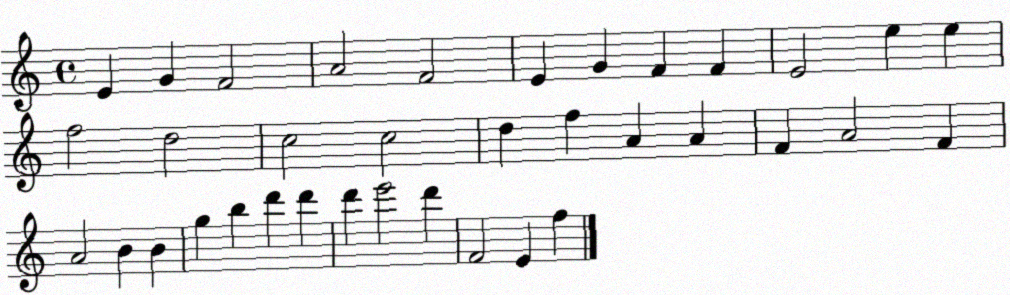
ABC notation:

X:1
T:
M:C
L:1/8
K:C
E2 G2 F4 | A4 F4 | E2 G2 F2 F2 | E4 e2 e2 |
f4 d4 | c4 c4 | d2 f2 A2 A2 | F2 A4 F2 |
A4 B2 B2 | g2 b2 d'2 d'2 | d'2 e'4 d'2 | F4 E2 f2 |]